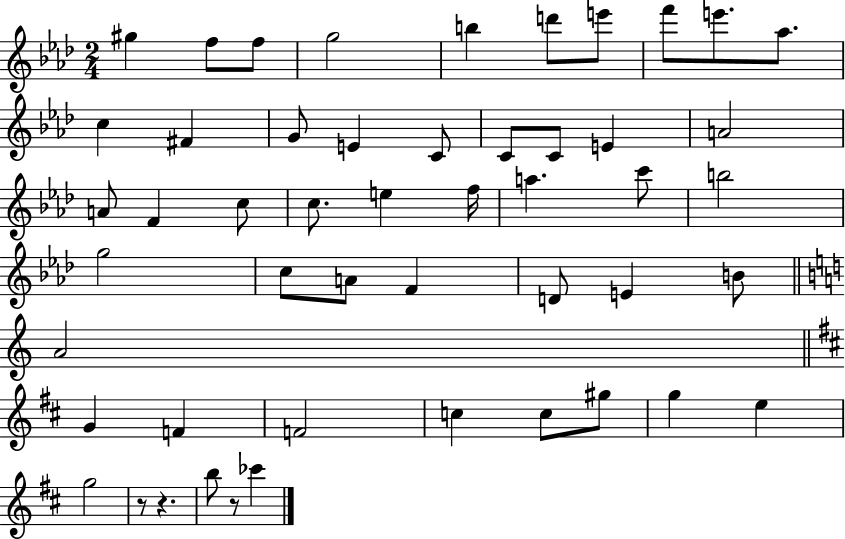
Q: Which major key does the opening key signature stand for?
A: Ab major